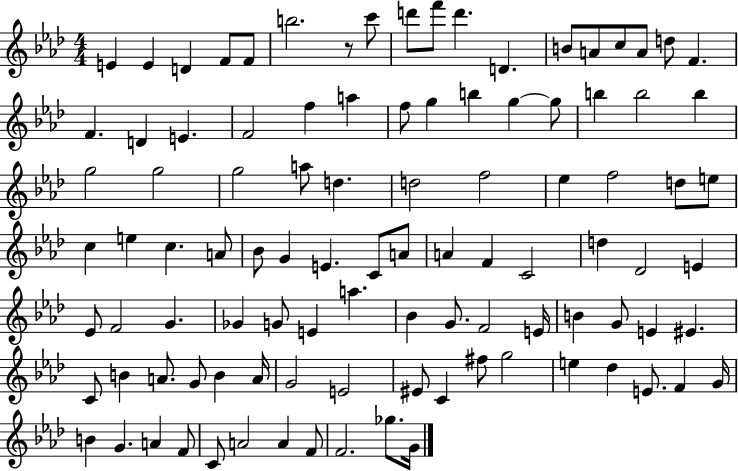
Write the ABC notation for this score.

X:1
T:
M:4/4
L:1/8
K:Ab
=E2 =E2 =D2 F F | =b6 z c' | =d' f' =d'3 =D3 | =B =A c =A =d F3 |
F3 =D2 =E3 | F4 f2 =a2 | f g2 =b2 g2- g | =b2 =b4 =b2 |
g4 g4 | g4 =a =d3 | =d4 f4 | e2 f4 =d =e |
c2 =e2 c3 =A | B G2 =E3 C =A | =A2 F2 C4 | =d2 _D4 =E2 |
E F4 G3 | _G2 =G =E2 =a3 | B2 G3/2 F4 =E/2 | =B2 G =E2 ^E3 |
C =B2 =A3/2 G =B2 =A/2 | G4 =E4 | ^E C2 ^f g4 | =e2 d2 =E3/2 F2 G/2 |
=B2 G3 =A2 F | C =A4 =A2 F | F6 _g3/2 =G/2 |]